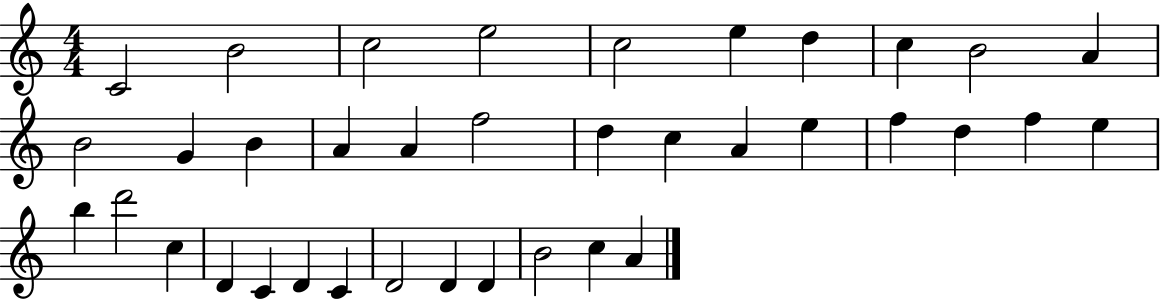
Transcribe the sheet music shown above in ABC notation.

X:1
T:
M:4/4
L:1/8
K:C
C4 B4 | c4 e4 | c4 e2 d2 | c2 B4 A2 |
B4 G2 B2 | A2 A2 f4 | d2 c2 A2 e2 | f2 d2 f2 e2 |
b2 d'4 c2 | D2 C2 D2 C2 | D4 D2 D2 | B4 c2 A2 |]